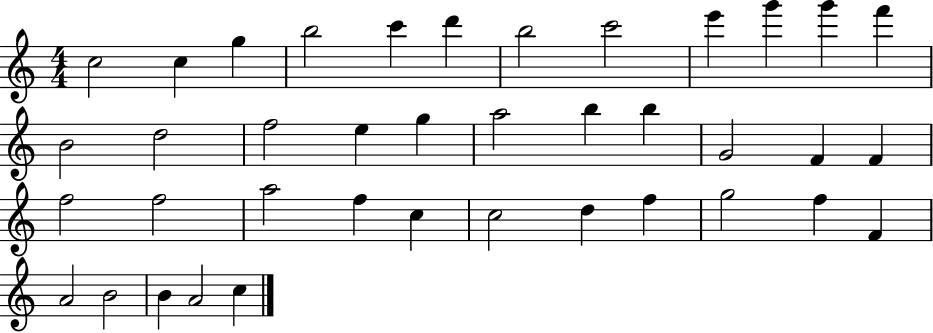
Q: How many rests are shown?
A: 0